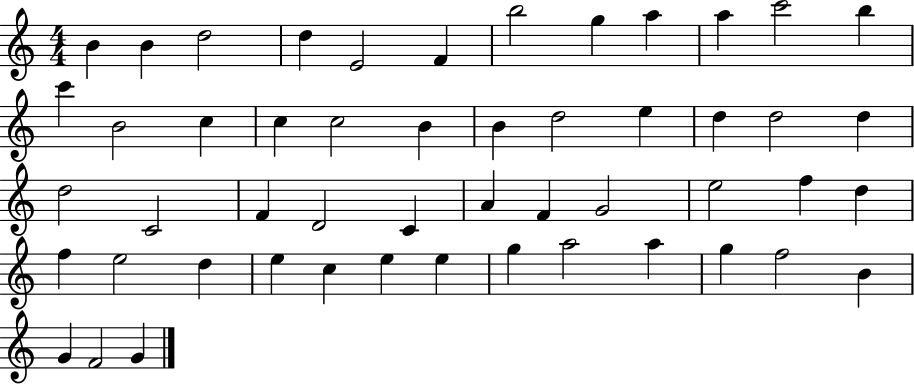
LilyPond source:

{
  \clef treble
  \numericTimeSignature
  \time 4/4
  \key c \major
  b'4 b'4 d''2 | d''4 e'2 f'4 | b''2 g''4 a''4 | a''4 c'''2 b''4 | \break c'''4 b'2 c''4 | c''4 c''2 b'4 | b'4 d''2 e''4 | d''4 d''2 d''4 | \break d''2 c'2 | f'4 d'2 c'4 | a'4 f'4 g'2 | e''2 f''4 d''4 | \break f''4 e''2 d''4 | e''4 c''4 e''4 e''4 | g''4 a''2 a''4 | g''4 f''2 b'4 | \break g'4 f'2 g'4 | \bar "|."
}